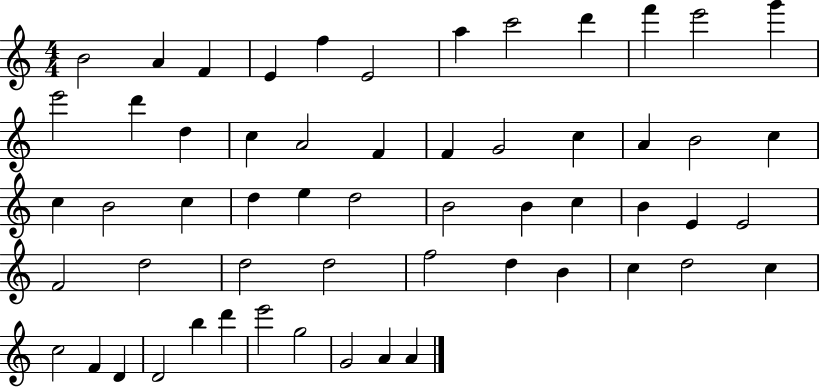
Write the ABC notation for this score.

X:1
T:
M:4/4
L:1/8
K:C
B4 A2 F2 | E2 f2 E4 | a2 c'4 d'2 | f'2 e'4 g'2 |
e'4 d'2 d2 | c2 A4 F2 | F2 G4 c2 | A2 B4 c2 |
c2 B4 c2 | d2 e2 d4 | B4 B2 c2 | B2 E2 E4 |
F4 d4 | d4 d4 | f4 d2 B2 | c2 d4 c2 |
c4 F2 D2 | D4 b2 d'2 | e'4 g4 | G4 A2 A2 |]